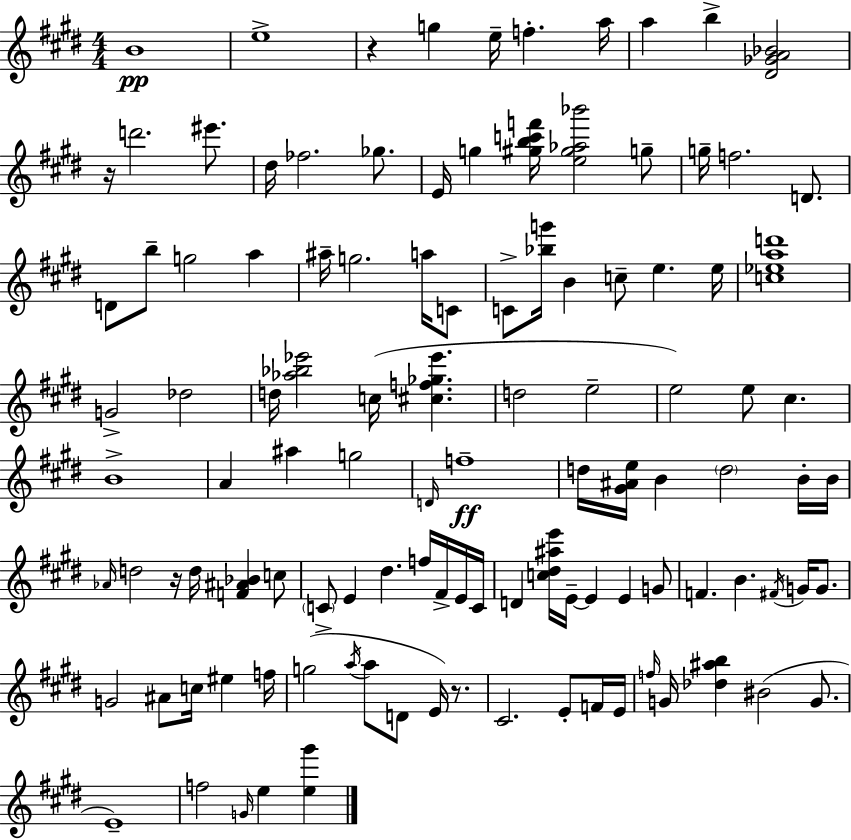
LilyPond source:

{
  \clef treble
  \numericTimeSignature
  \time 4/4
  \key e \major
  b'1\pp | e''1-> | r4 g''4 e''16-- f''4.-. a''16 | a''4 b''4-> <dis' ges' a' bes'>2 | \break r16 d'''2. eis'''8. | dis''16 fes''2. ges''8. | e'16 g''4 <gis'' b'' c''' f'''>16 <e'' gis'' aes'' bes'''>2 g''8-- | g''16-- f''2. d'8. | \break d'8 b''8-- g''2 a''4 | ais''16-- g''2. a''16 c'8 | c'8-> <bes'' g'''>16 b'4 c''8-- e''4. e''16 | <c'' ees'' a'' d'''>1 | \break g'2-> des''2 | d''16 <aes'' bes'' ees'''>2 c''16( <cis'' f'' ges'' ees'''>4. | d''2 e''2-- | e''2) e''8 cis''4. | \break b'1-> | a'4 ais''4 g''2 | \grace { d'16 } f''1--\ff | d''16 <gis' ais' e''>16 b'4 \parenthesize d''2 b'16-. b'16 | \break \grace { aes'16 } d''2 r16 d''16 <f' ais' bes'>4 c''8 | \parenthesize c'8-> e'4 dis''4. f''16 fis'16-> e'16 c'16 | d'4 <c'' dis'' ais'' e'''>16 e'16--~ e'4 e'4 g'8 | f'4. b'4. \acciaccatura { fis'16 } g'16 g'8. | \break g'2 ais'8 c''16 eis''4 f''16 | g''2( \acciaccatura { a''16 } a''8 d'8 e'16) r8. | cis'2. e'8-. f'16 e'16 | \grace { f''16 } g'16 <des'' ais'' b''>4 bis'2( g'8. | \break e'1--) | f''2 \grace { g'16 } e''4 <e'' gis'''>4 | \bar "|."
}